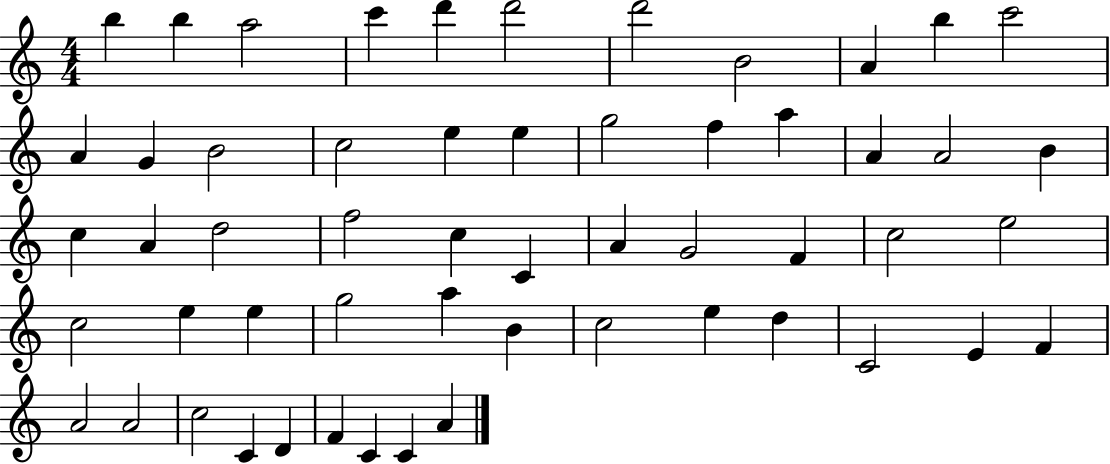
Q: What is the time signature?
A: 4/4